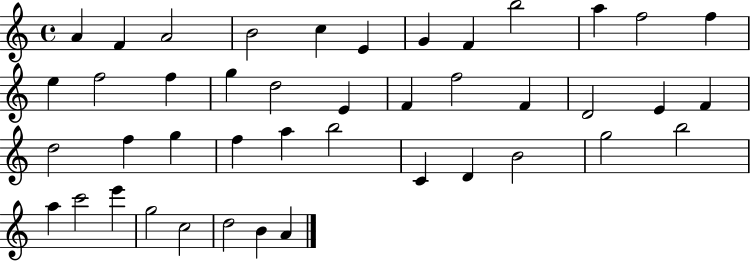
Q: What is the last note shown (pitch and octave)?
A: A4